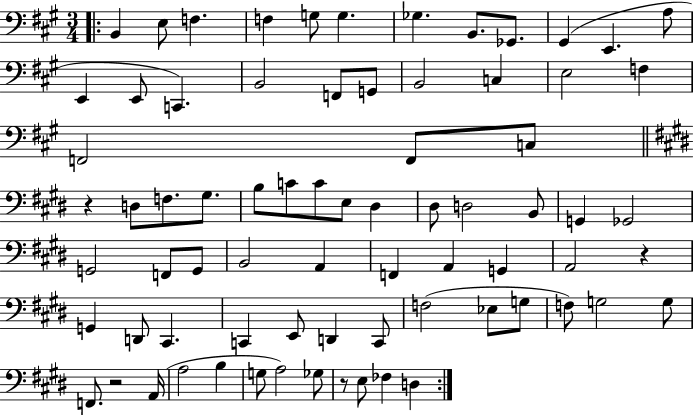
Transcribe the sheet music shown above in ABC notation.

X:1
T:
M:3/4
L:1/8
K:A clef=bass
|: B,,2 E, =F,3 | =F,2 =G, =G,3 | _G,3 B,,3/2 _G,,3/2 | (G,,2 E,,3 A, |
E,,2 E,, =C,,3) | B,,4 =F,, =G,, | B,,4 =C,2 | E,4 =F,2 |
=F,,4 =F,, =C, ||
K:E clef=bass
z2 =D, =F,3/2 G,3/2 | B, =C =C E, D,2 | D, =D,4 B,, | =G,,2 _G,,4 |
=G,,4 =F,, =G,, | B,,4 A,,2 | =F,,2 A,,2 =G,,2 | A,,4 z2 |
=G,,2 =D,, C,,3 | =C,,2 E,, =D,,2 =C,, | (=F,4 _E, =G, | =F,) =G,4 =G, |
=F,,3/2 z4 (A,,/2 | A,4 B,2 | =G, A,4) _G, | z E, _F,2 =D,2 :|